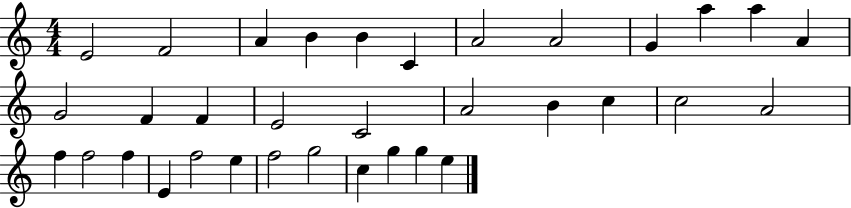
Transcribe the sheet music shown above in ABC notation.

X:1
T:
M:4/4
L:1/8
K:C
E4 F4 | A2 B2 B2 C2 | A4 A4 | G2 a2 a2 A2 |
G4 F2 F2 | E4 C4 | A4 B2 c2 | c4 A4 |
f2 f4 f2 | E2 f4 e2 | f4 g4 | c2 g2 g2 e2 |]